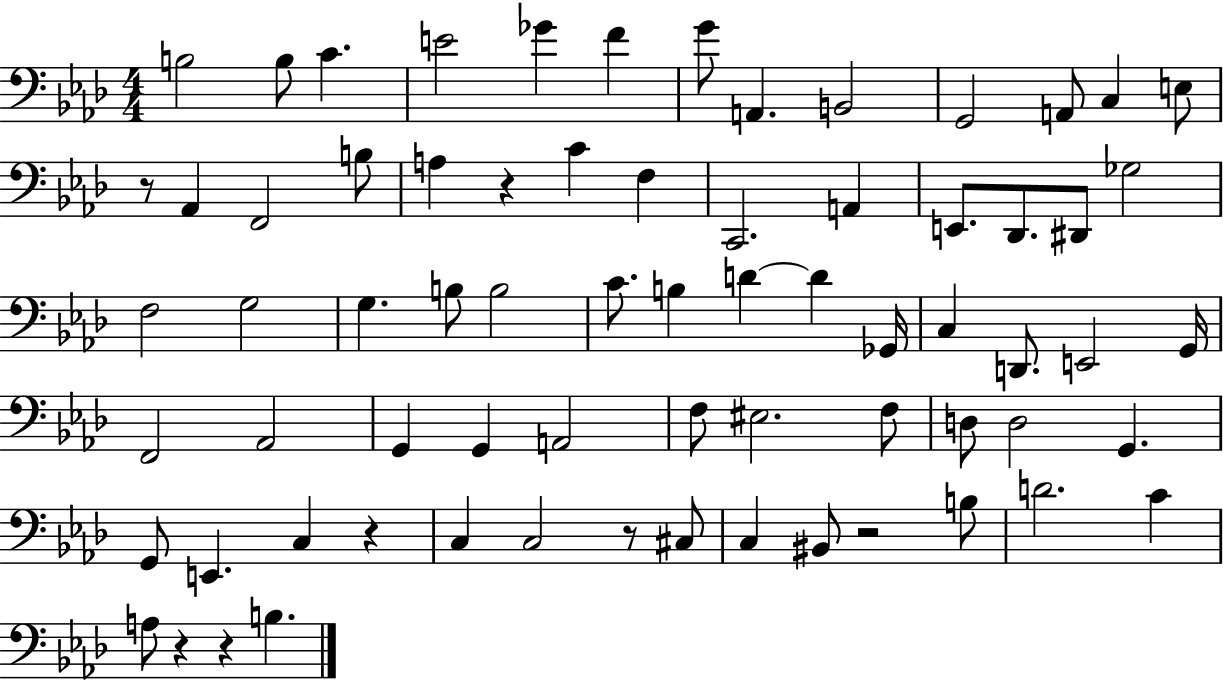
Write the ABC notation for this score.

X:1
T:
M:4/4
L:1/8
K:Ab clef=bass
=B,4 =B, C3 | =E4 _G2 F2 | G =A,,3 =B,,4 | G,,4 =A,, C,2 =E, |
z A,,2 F,,4 =B, | =A,2 z2 C2 F,2 | C,,6 =A,,2 | =E,,3/2 D,,3/2 ^D,, _G,4 |
F,4 G,4 | G,3 =B, =B,4 | C3/2 =B,2 =D2- =D2 _G,,/2 | C,2 =D,,3/2 =E,,4 G,,/2 |
F,,4 A,,4 | G,,2 G,,2 =A,,4 | F, ^E,6 F, | =D, =D,4 G,,3 |
G,, =E,,3 C,2 z2 | C,2 C,4 z ^C, | C,2 ^B,, z4 =B, | =D6 C2 |
=A, z2 z2 =B,3 |]